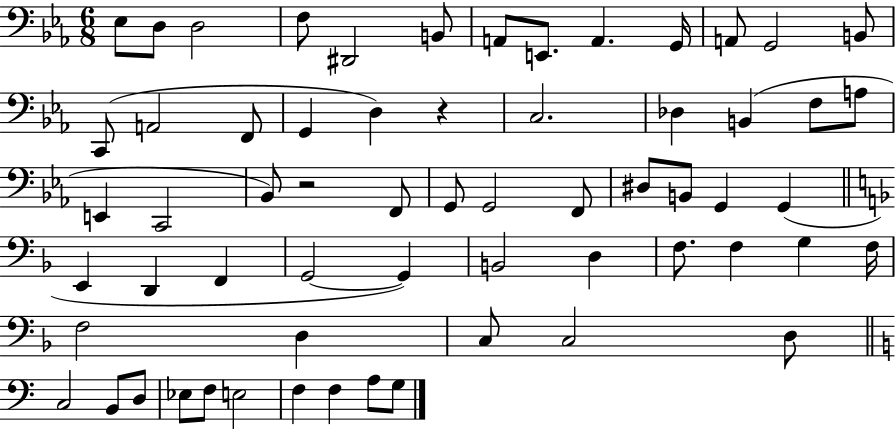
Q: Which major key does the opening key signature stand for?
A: Eb major